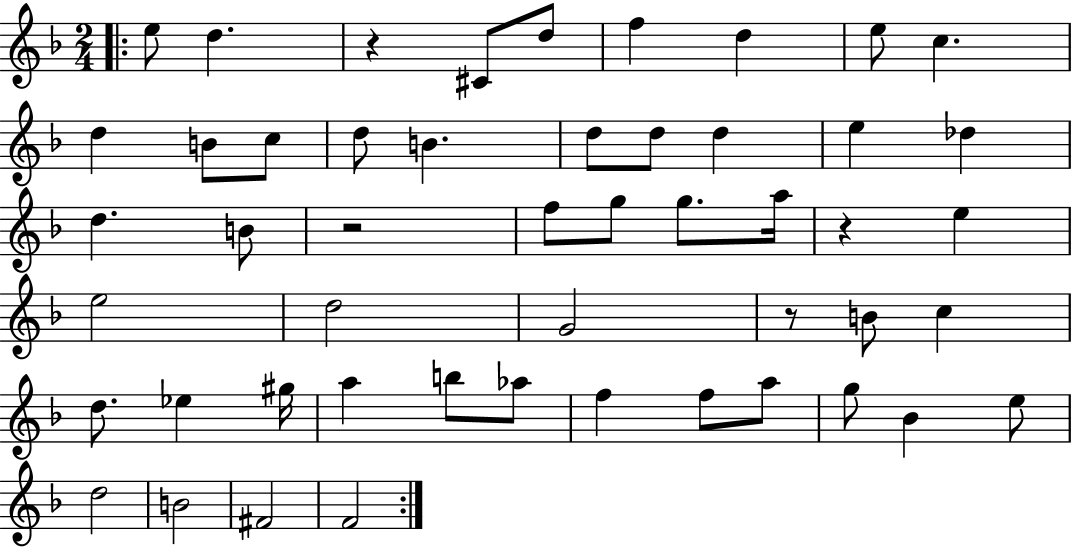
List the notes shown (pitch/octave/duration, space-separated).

E5/e D5/q. R/q C#4/e D5/e F5/q D5/q E5/e C5/q. D5/q B4/e C5/e D5/e B4/q. D5/e D5/e D5/q E5/q Db5/q D5/q. B4/e R/h F5/e G5/e G5/e. A5/s R/q E5/q E5/h D5/h G4/h R/e B4/e C5/q D5/e. Eb5/q G#5/s A5/q B5/e Ab5/e F5/q F5/e A5/e G5/e Bb4/q E5/e D5/h B4/h F#4/h F4/h